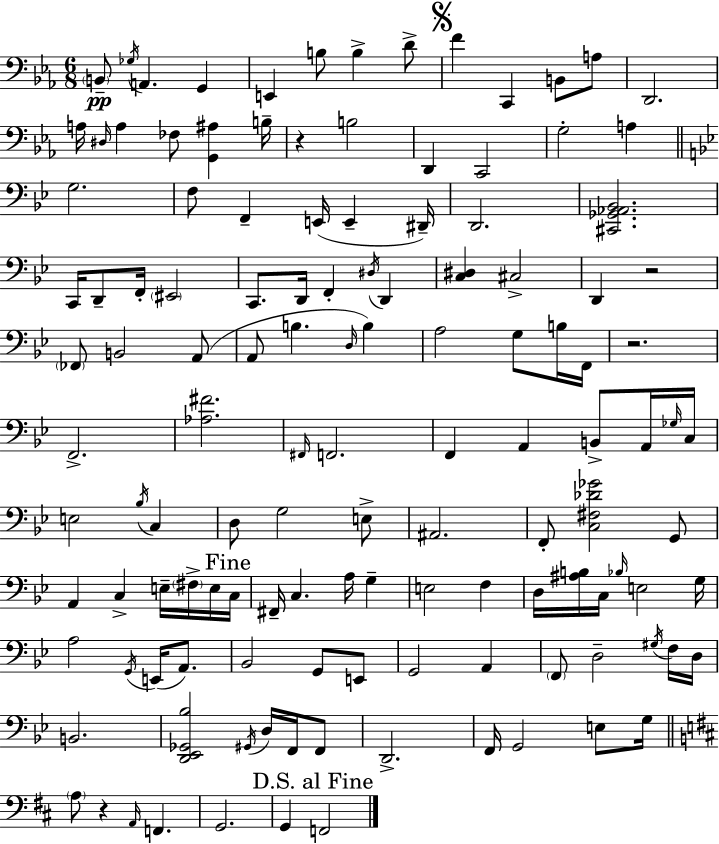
{
  \clef bass
  \numericTimeSignature
  \time 6/8
  \key c \minor
  \parenthesize b,8--\pp \acciaccatura { ges16 } a,4. g,4 | e,4 b8 b4-> d'8-> | \mark \markup { \musicglyph "scripts.segno" } f'4 c,4 b,8 a8 | d,2. | \break a16 \grace { dis16 } a4 fes8 <g, ais>4 b16-- | r4 b2 | d,4 c,2 | g2-. a4 | \break \bar "||" \break \key bes \major g2. | f8 f,4-- e,16( e,4-- dis,16--) | d,2. | <cis, ges, aes, bes,>2. | \break c,16 d,8-- f,16-. \parenthesize eis,2 | c,8. d,16 f,4-. \acciaccatura { dis16 } d,4 | <c dis>4 cis2-> | d,4 r2 | \break \parenthesize fes,8 b,2 a,8( | a,8 b4. \grace { d16 } b4) | a2 g8 b16 f,16 | r2. | \break f,2.-> | <aes fis'>2. | \grace { fis,16 } f,2. | f,4 a,4 b,8-> a,16 \grace { ges16 } c16 | \break e2 \acciaccatura { bes16 } c4 | d8 g2 e8-> | ais,2. | f,8-. <c fis des' ges'>2 g,8 | \break a,4 c4-> e16-- \parenthesize fis16-> e16 c16 | \once \override Score.RehearsalMark.break-visibility = #begin-of-line-invisible \once \override Score.RehearsalMark.self-alignment-X = #RIGHT \mark "Fine" fis,16-- c4. a16 g4-- | e2 f4 | d16 <ais b>16 c16 \grace { bes16 } e2 g16 | \break a2 \acciaccatura { g,16 }( e,16 a,8.) | bes,2 g,8 e,8 | g,2 a,4 | \parenthesize f,8 d2-- \acciaccatura { gis16 } f16 d16 | \break b,2. | <d, ees, ges, bes>2 \acciaccatura { gis,16 } d16 f,16 f,8 | d,2.-> | f,16 g,2 e8 g16 | \break \bar "||" \break \key d \major \parenthesize a8 r4 \grace { a,16 } f,4. | g,2. | g,4 f,2 | \once \override Score.RehearsalMark.break-visibility = #begin-of-line-invisible \once \override Score.RehearsalMark.self-alignment-X = #RIGHT \mark "D.S. al Fine" \bar "|."
}